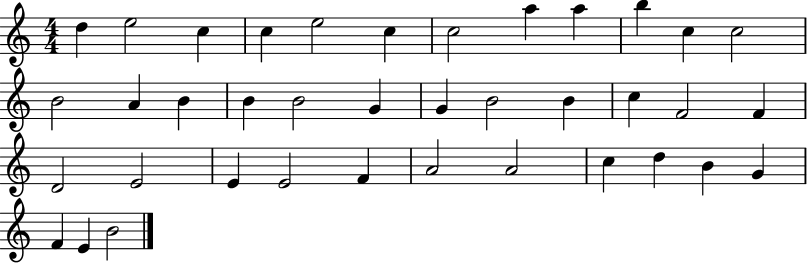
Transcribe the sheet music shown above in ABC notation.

X:1
T:
M:4/4
L:1/8
K:C
d2 e4 c2 | c2 e4 c2 | c4 a2 a2 | b2 c2 c4 |
B4 A2 B2 | B2 B4 G2 | G2 B4 B2 | c2 F4 F2 |
D4 E4 | E2 E4 F2 | A4 A4 | c2 d2 B2 G2 |
F2 E2 B4 |]